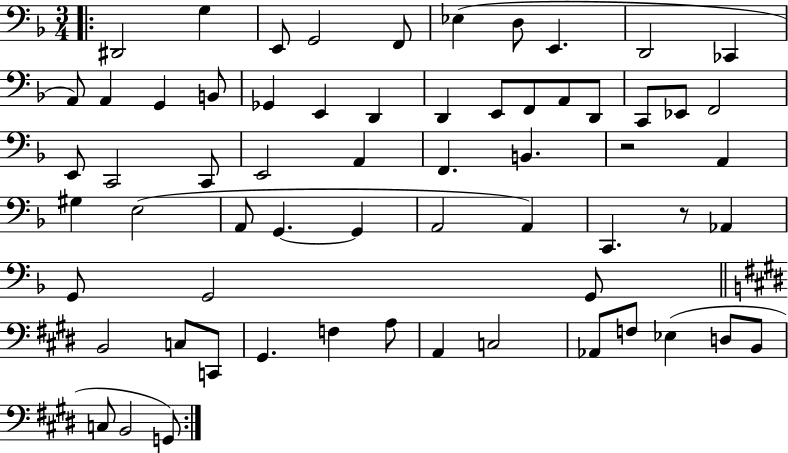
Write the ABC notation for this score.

X:1
T:
M:3/4
L:1/8
K:F clef=bass
|: ^D,,4 G,2 | E,, G,,4 F,, | (_E,2 D, =E,,3 | D,,4 _C,,2 |
A,,) A,,2 G,,2 =B,, | _G,,2 E,,2 D,,2 | D,,2 E,, F,, A,, D,, | C,, _E,, F,,4 |
E,, C,,4 C,, | E,,4 A,,2 | F,,3 =B,,3 | z4 A,,2 |
^G,2 (E,4 | A,, G,,3- G,,2 | A,,4 A,,2) | C,,3 z _A,,2 |
G,, G,,4 G,, ||
K:E clef=bass
B,,4 =C, =C,, | G,,3 =F,2 A, | A,,2 =C,4 | _A,, =F, (_E,2 =D, B,, |
=C, B,,4 =G,,) :|